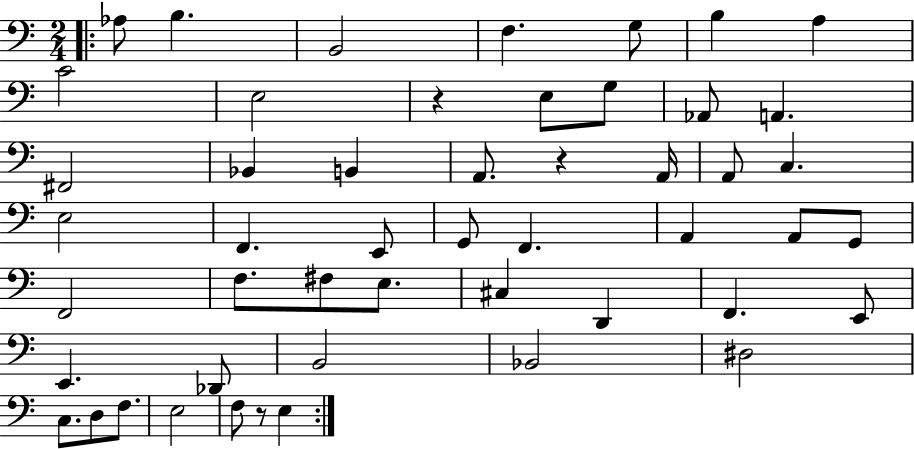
Ab3/e B3/q. B2/h F3/q. G3/e B3/q A3/q C4/h E3/h R/q E3/e G3/e Ab2/e A2/q. F#2/h Bb2/q B2/q A2/e. R/q A2/s A2/e C3/q. E3/h F2/q. E2/e G2/e F2/q. A2/q A2/e G2/e F2/h F3/e. F#3/e E3/e. C#3/q D2/q F2/q. E2/e E2/q. Db2/e B2/h Bb2/h D#3/h C3/e. D3/e F3/e. E3/h F3/e R/e E3/q